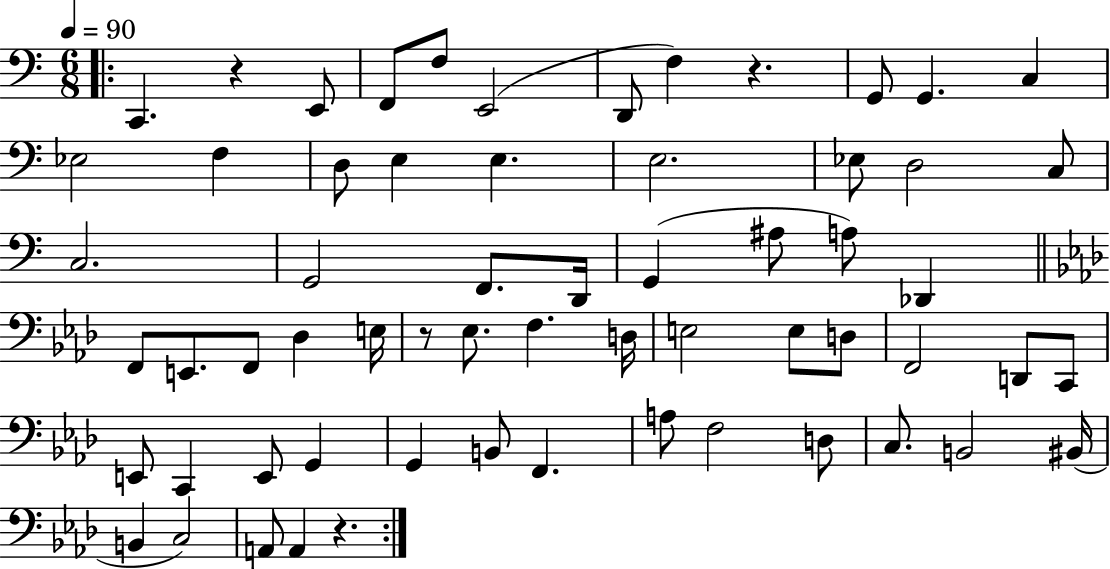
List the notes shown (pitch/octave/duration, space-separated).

C2/q. R/q E2/e F2/e F3/e E2/h D2/e F3/q R/q. G2/e G2/q. C3/q Eb3/h F3/q D3/e E3/q E3/q. E3/h. Eb3/e D3/h C3/e C3/h. G2/h F2/e. D2/s G2/q A#3/e A3/e Db2/q F2/e E2/e. F2/e Db3/q E3/s R/e Eb3/e. F3/q. D3/s E3/h E3/e D3/e F2/h D2/e C2/e E2/e C2/q E2/e G2/q G2/q B2/e F2/q. A3/e F3/h D3/e C3/e. B2/h B#2/s B2/q C3/h A2/e A2/q R/q.